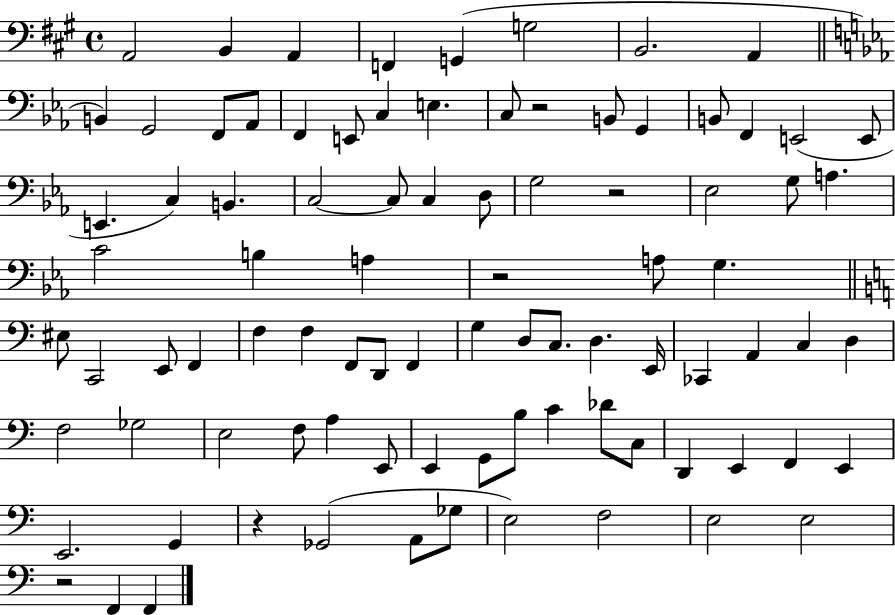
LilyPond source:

{
  \clef bass
  \time 4/4
  \defaultTimeSignature
  \key a \major
  a,2 b,4 a,4 | f,4 g,4( g2 | b,2. a,4 | \bar "||" \break \key ees \major b,4) g,2 f,8 aes,8 | f,4 e,8 c4 e4. | c8 r2 b,8 g,4 | b,8 f,4 e,2( e,8 | \break e,4. c4) b,4. | c2~ c8 c4 d8 | g2 r2 | ees2 g8 a4. | \break c'2 b4 a4 | r2 a8 g4. | \bar "||" \break \key c \major eis8 c,2 e,8 f,4 | f4 f4 f,8 d,8 f,4 | g4 d8 c8. d4. e,16 | ces,4 a,4 c4 d4 | \break f2 ges2 | e2 f8 a4 e,8 | e,4 g,8 b8 c'4 des'8 c8 | d,4 e,4 f,4 e,4 | \break e,2. g,4 | r4 ges,2( a,8 ges8 | e2) f2 | e2 e2 | \break r2 f,4 f,4 | \bar "|."
}